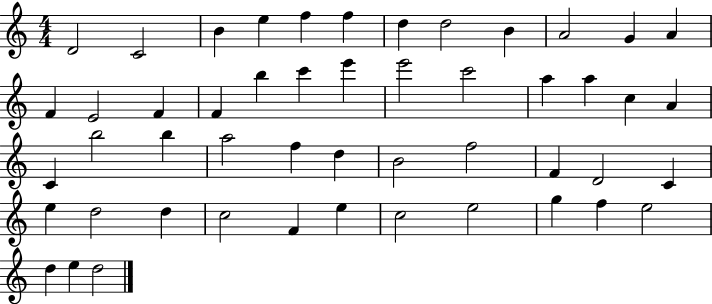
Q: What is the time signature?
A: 4/4